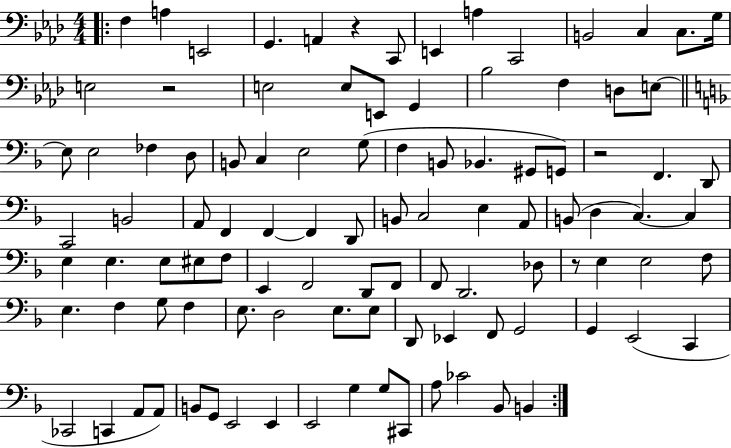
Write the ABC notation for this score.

X:1
T:
M:4/4
L:1/8
K:Ab clef=bass
|: F,2 =A,2 =E,,4 | G,,3 =A,,2 z2 C,, | =E,,2 =A,2 C,,4 | =B,,4 C,2 C,3/2 G,/2 |
=E,4 z4 | =E,4 =E, =E,, G,,2 | B,4 F,2 =D, =E,- ||
K:Dm clef=bass
E, E,4 _F,2 D, | =B,, C,2 E,4 (G, | F,2 =B,, _B,,3 ^G,, =G,,) | z4 F,,3 D,, |
C,,4 =B,,4 | A,, F,,2 F,,2- F,,2 D,, | =B,, C,4 E,2 A,, | (=B,, D,2 C,3-) C,2 |
E,2 E,3 E, ^E, F, | E,,2 F,,4 D,, F,, | F,, D,,6 _D, | z E,2 E,4 F, |
E,3 F,2 G, F,2 | E,3/2 D,4 E,3/2 E, | D,, _E,,2 F,, G,,4 | G,,2 (E,,4 C,,2 |
_C,,4 =C,,2 A,, A,,) | =B,, G,, E,,4 E,,2 | E,,4 G,2 G, ^C,, | A, _C4 B,, =B,,2 :|